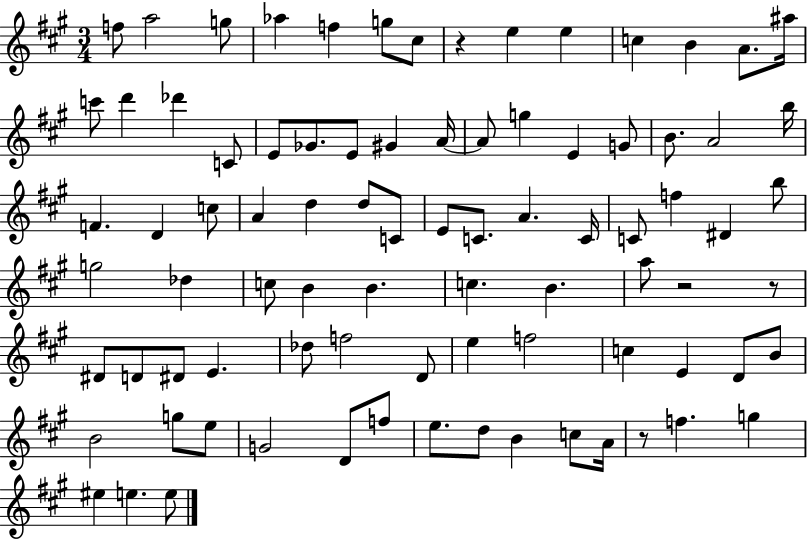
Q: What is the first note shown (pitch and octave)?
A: F5